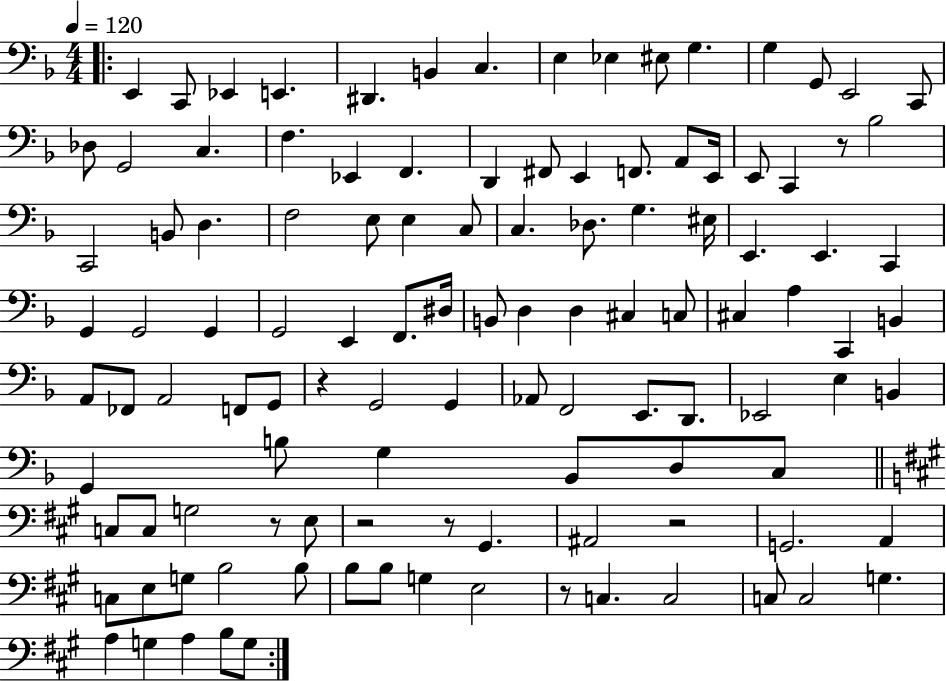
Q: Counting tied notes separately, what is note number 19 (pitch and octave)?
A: F3